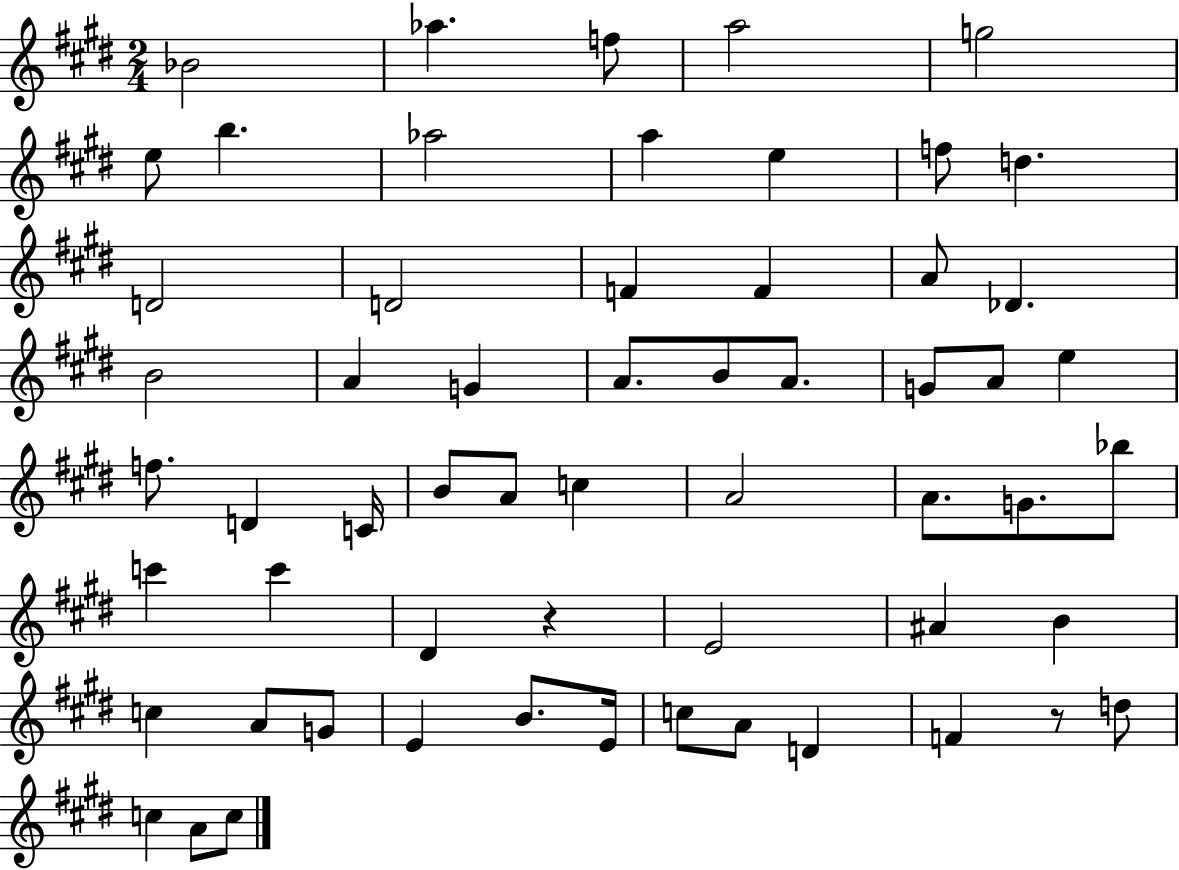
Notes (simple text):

Bb4/h Ab5/q. F5/e A5/h G5/h E5/e B5/q. Ab5/h A5/q E5/q F5/e D5/q. D4/h D4/h F4/q F4/q A4/e Db4/q. B4/h A4/q G4/q A4/e. B4/e A4/e. G4/e A4/e E5/q F5/e. D4/q C4/s B4/e A4/e C5/q A4/h A4/e. G4/e. Bb5/e C6/q C6/q D#4/q R/q E4/h A#4/q B4/q C5/q A4/e G4/e E4/q B4/e. E4/s C5/e A4/e D4/q F4/q R/e D5/e C5/q A4/e C5/e